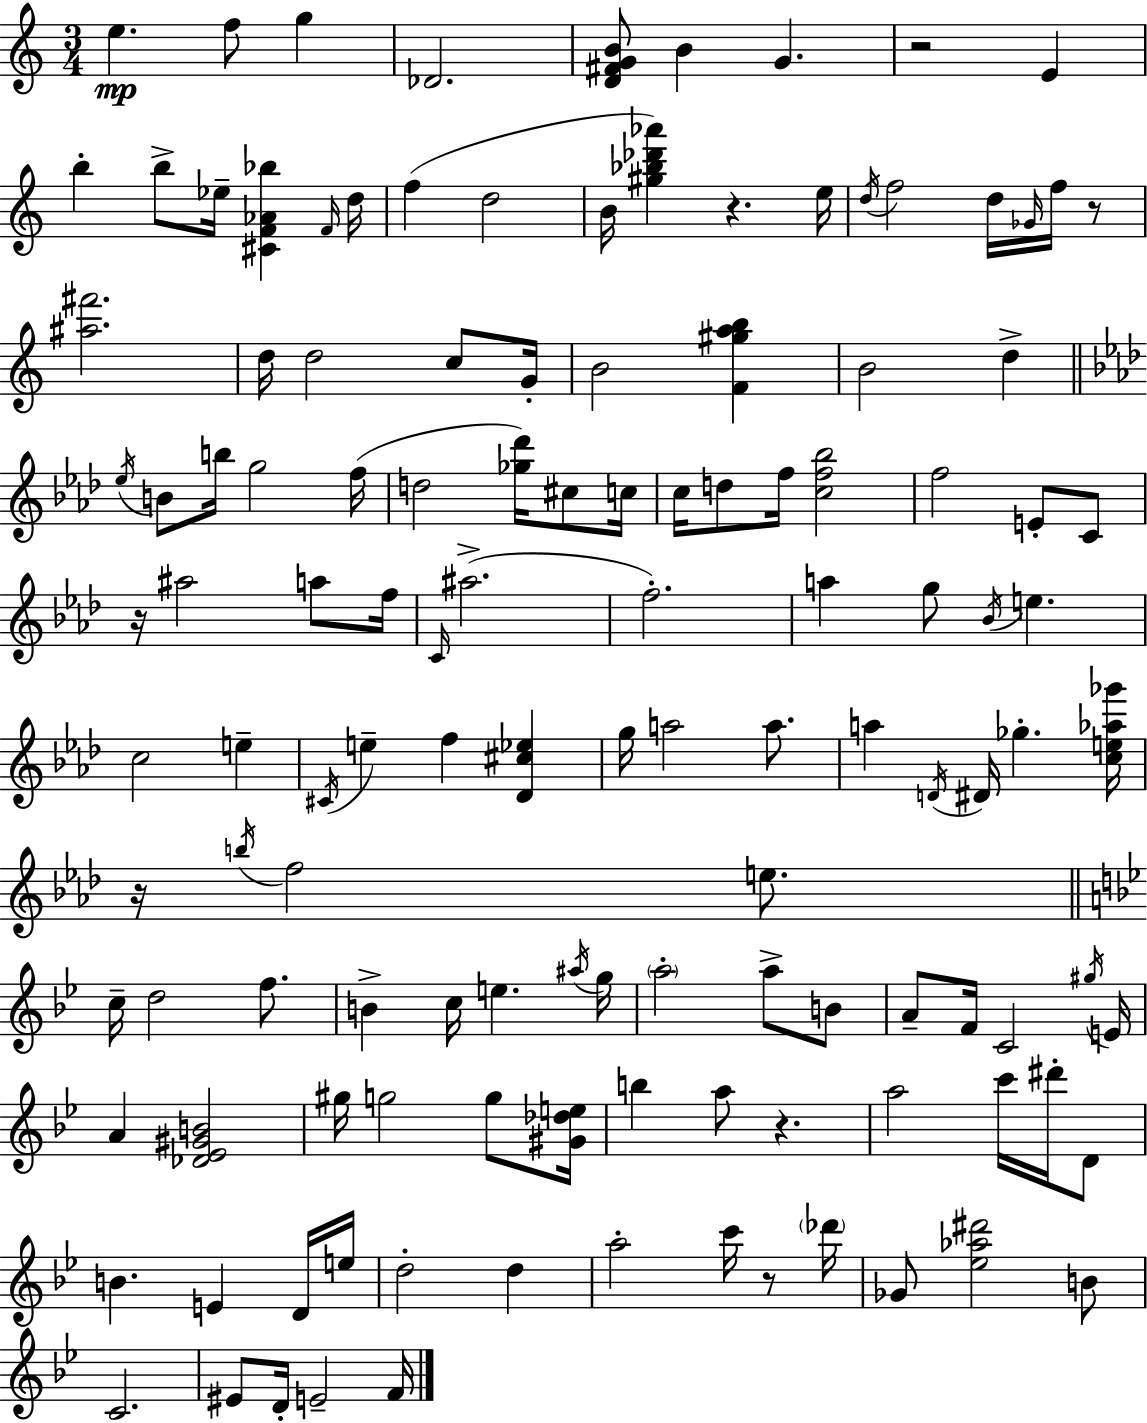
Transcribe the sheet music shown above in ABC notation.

X:1
T:
M:3/4
L:1/8
K:Am
!mp!e3 f g2 | _D6 | [D^FGB] B2 G3 | z4 E2 |
.b2 !accent!b !tenuto!_e/2 [^CF_A_b]2 {F/2} d/2 | (f2 d4 | B/2 [^g_b_d'_a']2) z3 e/2 | {/d/2} f4 d/2 {_G/2} f/2 z |
[^a^f']6 | d/2 d4 c .G/2 | B4 [F^gab]2 | B4 !accent!d2 ||
K:Ab
{/e/2} =B =b/2 g4 (f/2 | =d4 [_g_d']/2) ^c =c/2 | c/2 =d f/2 [cfb]4 | f4 .=E C |
z/2 ^a4 =a f/2 | {C/2} (!accent!^a6 | .f6) | =a2 g {/B/2} =e3 |
c4 !tenuto!=e2 | {/^C/2} !tenuto!=e2 f2 [D^c_e]2 | g/2 =a4 =a3/2 | =a2 {/=D/2} ^D/2 ._g3 [c=e_a_g']/2 |
z/2 {/=b/2} f4 =e3/2 ||
K:Bb
!tenuto!c/2 d4 f3/2 | !accent!=B2 c/2 =e3 {/^a/2} g/2 | .a4 !accent!a =B | !tenuto!A F/2 C4 {/^g/2} =E/2 |
A2 [_DE^G=B]4 | ^g/2 =g4 =g [^G_d=e]/2 | =b2 a z3 | a4 c'/2 .^d'/2 =D |
=B3 =E2 D/2 =e/2 | .d4 d2 | .a4 c'/2 z _d'/2 | _G [e_a^d']4 =B |
C6 | ^E .D/2 !tenuto!=E4 F/2 |]